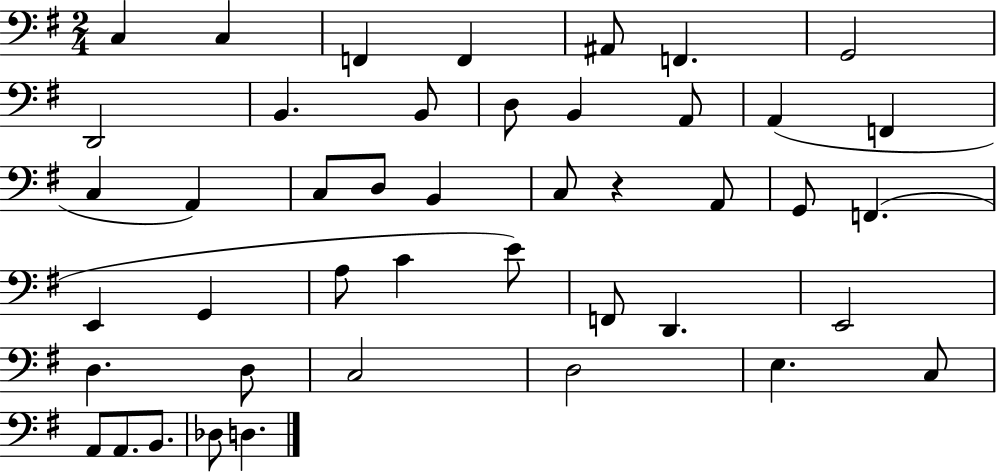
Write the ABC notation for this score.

X:1
T:
M:2/4
L:1/8
K:G clef=bass
C,2 C,2 | =F,,2 =F,,2 | ^A,, =F,,3 | G,,4 |
D,,4 | B,,3 B,, | D, B,,2 A,, | (A,,2 =F,,2 |
C,2 A,,2) | C, D, B,,2 | C, z2 A,, | G,, (=F,,3 |
E,,2 G,,2 | A, C2 E) | =F,, D,,3 | E,,4 |
D,3 D, | C,4 | D,4 | E,3 C, |
A,, A,,3/2 B,,3/2 | _D, =D,3 |]